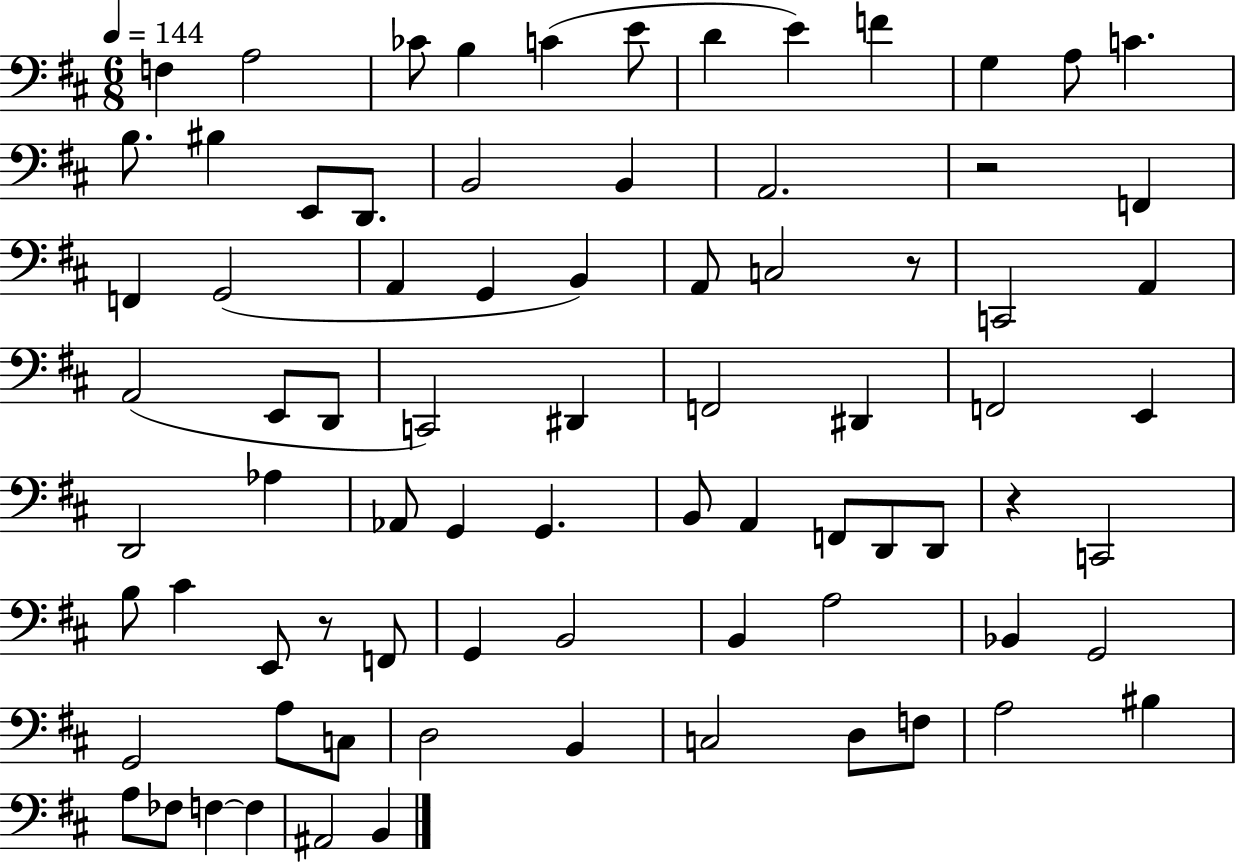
{
  \clef bass
  \numericTimeSignature
  \time 6/8
  \key d \major
  \tempo 4 = 144
  f4 a2 | ces'8 b4 c'4( e'8 | d'4 e'4) f'4 | g4 a8 c'4. | \break b8. bis4 e,8 d,8. | b,2 b,4 | a,2. | r2 f,4 | \break f,4 g,2( | a,4 g,4 b,4) | a,8 c2 r8 | c,2 a,4 | \break a,2( e,8 d,8 | c,2) dis,4 | f,2 dis,4 | f,2 e,4 | \break d,2 aes4 | aes,8 g,4 g,4. | b,8 a,4 f,8 d,8 d,8 | r4 c,2 | \break b8 cis'4 e,8 r8 f,8 | g,4 b,2 | b,4 a2 | bes,4 g,2 | \break g,2 a8 c8 | d2 b,4 | c2 d8 f8 | a2 bis4 | \break a8 fes8 f4~ f4 | ais,2 b,4 | \bar "|."
}